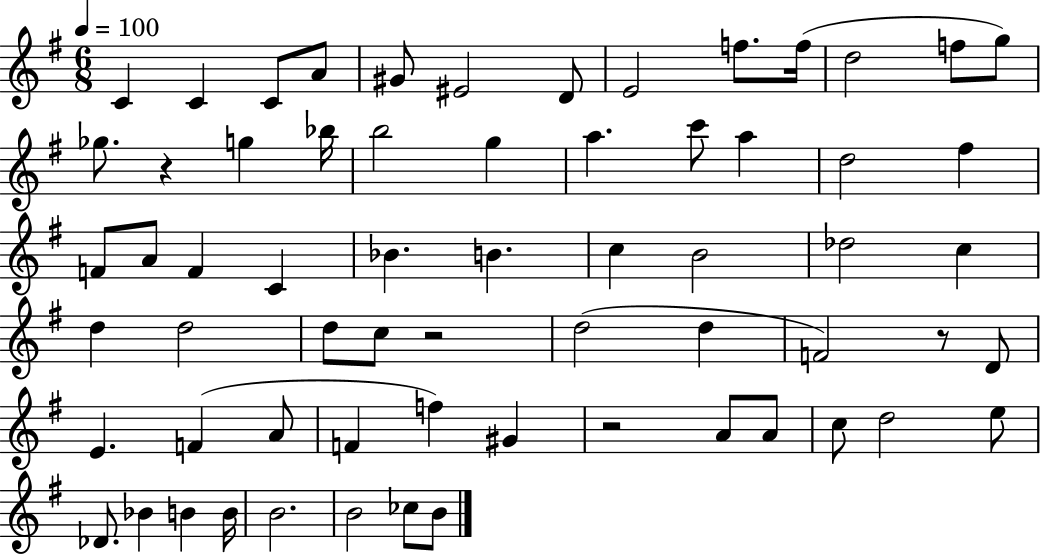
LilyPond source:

{
  \clef treble
  \numericTimeSignature
  \time 6/8
  \key g \major
  \tempo 4 = 100
  c'4 c'4 c'8 a'8 | gis'8 eis'2 d'8 | e'2 f''8. f''16( | d''2 f''8 g''8) | \break ges''8. r4 g''4 bes''16 | b''2 g''4 | a''4. c'''8 a''4 | d''2 fis''4 | \break f'8 a'8 f'4 c'4 | bes'4. b'4. | c''4 b'2 | des''2 c''4 | \break d''4 d''2 | d''8 c''8 r2 | d''2( d''4 | f'2) r8 d'8 | \break e'4. f'4( a'8 | f'4 f''4) gis'4 | r2 a'8 a'8 | c''8 d''2 e''8 | \break des'8. bes'4 b'4 b'16 | b'2. | b'2 ces''8 b'8 | \bar "|."
}